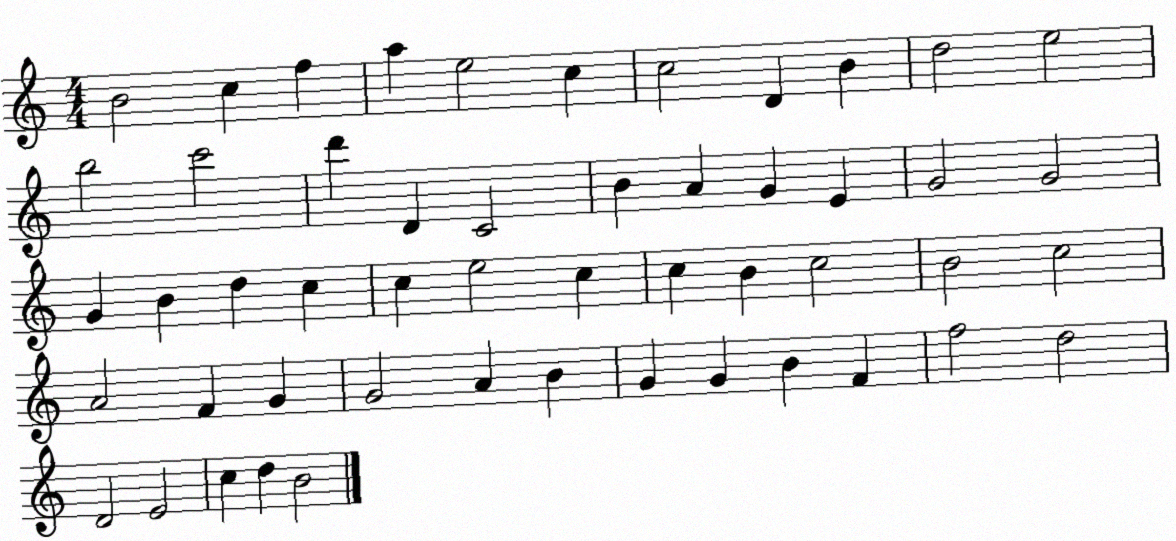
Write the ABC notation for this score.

X:1
T:
M:4/4
L:1/8
K:C
B4 c2 f2 | a2 e4 c2 | c4 D2 B2 | d4 e4 |
b4 c'4 | d'2 D2 C4 | B2 A2 G2 E2 | G4 G4 |
G2 B2 d2 c2 | c2 e4 c2 | c2 B2 c4 | B4 c4 |
A4 F2 G2 | G4 A2 B2 | G2 G2 B2 F2 | f4 d4 |
D4 E4 | c2 d2 B4 |]